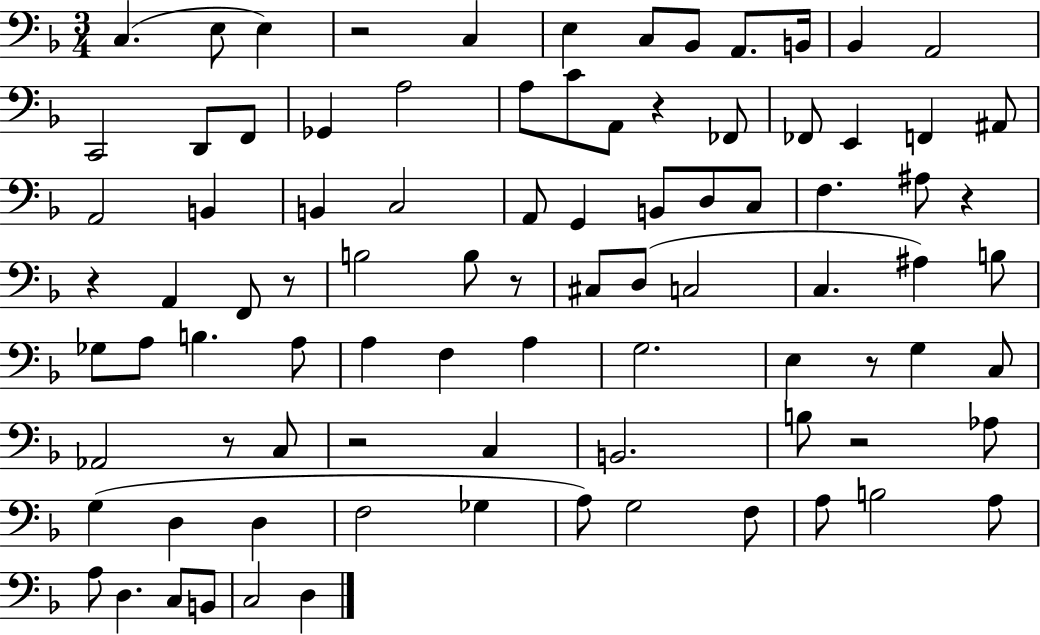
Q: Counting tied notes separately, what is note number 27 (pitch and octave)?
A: B2